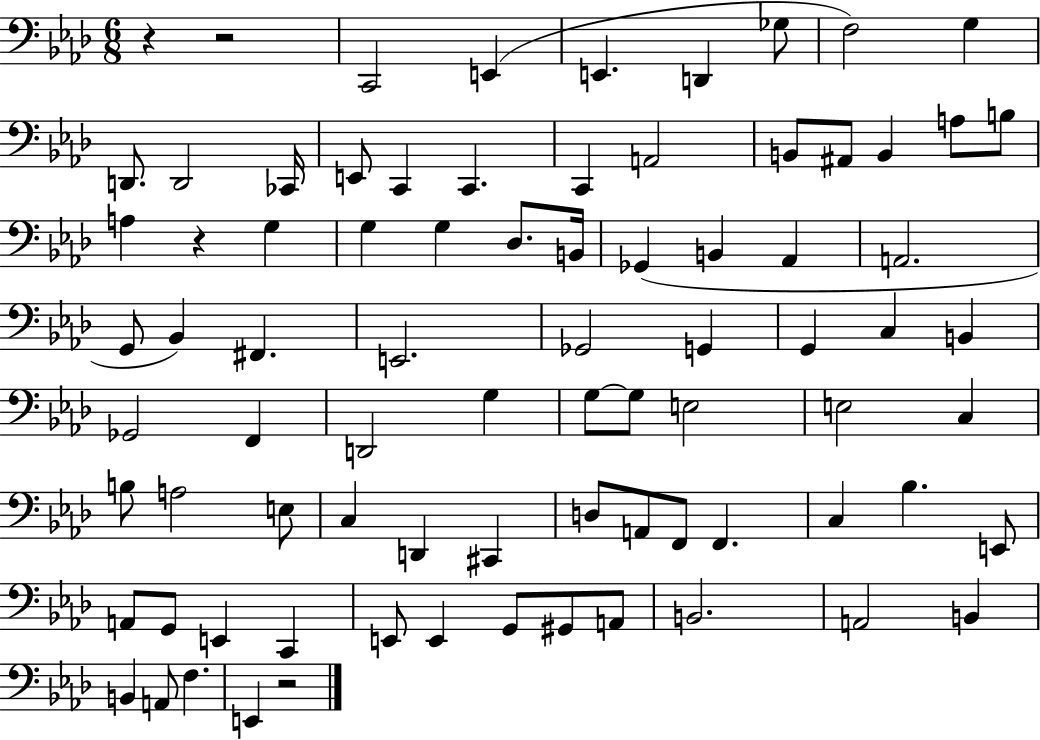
R/q R/h C2/h E2/q E2/q. D2/q Gb3/e F3/h G3/q D2/e. D2/h Cb2/s E2/e C2/q C2/q. C2/q A2/h B2/e A#2/e B2/q A3/e B3/e A3/q R/q G3/q G3/q G3/q Db3/e. B2/s Gb2/q B2/q Ab2/q A2/h. G2/e Bb2/q F#2/q. E2/h. Gb2/h G2/q G2/q C3/q B2/q Gb2/h F2/q D2/h G3/q G3/e G3/e E3/h E3/h C3/q B3/e A3/h E3/e C3/q D2/q C#2/q D3/e A2/e F2/e F2/q. C3/q Bb3/q. E2/e A2/e G2/e E2/q C2/q E2/e E2/q G2/e G#2/e A2/e B2/h. A2/h B2/q B2/q A2/e F3/q. E2/q R/h